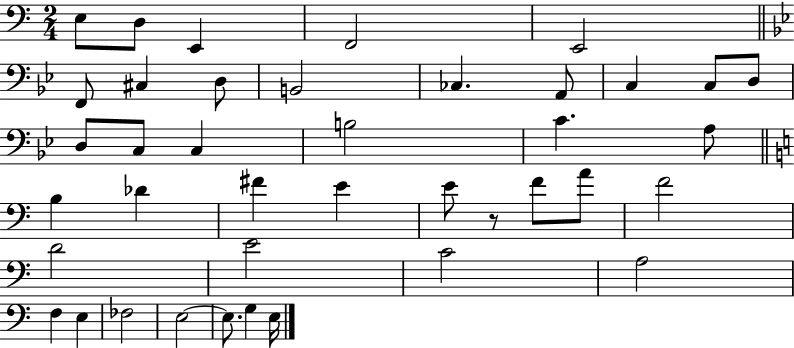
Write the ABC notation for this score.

X:1
T:
M:2/4
L:1/8
K:C clef=bass
E, D, E,,2 | F,,4 | E,,4 ||
K:Bb clef=bass
F,, ^C,2 D, | =B,,4 | _C,3 A,, | C,2 C, D, |
D, C, C,2 | =B,4 | C3 A, ||
K:C clef=bass
B,2 _D2 | ^F2 E2 | E z F A | F4 |
D4 | E4 | C4 | A,4 |
F,2 E,2 | _F,4 | E,4- | E,3/2 G,2 E,/2 |]